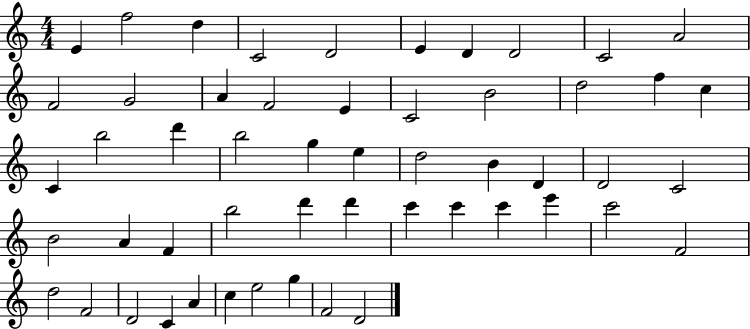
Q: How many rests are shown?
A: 0